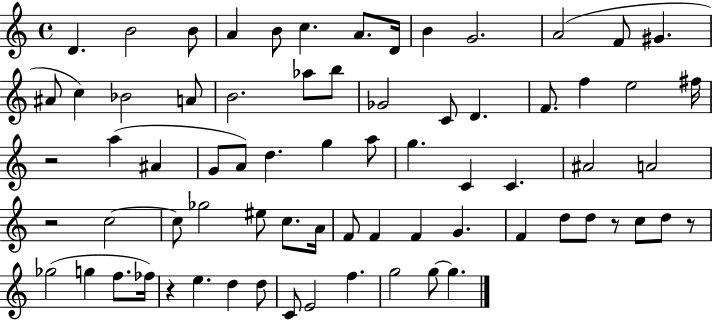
D4/q. B4/h B4/e A4/q B4/e C5/q. A4/e. D4/s B4/q G4/h. A4/h F4/e G#4/q. A#4/e C5/q Bb4/h A4/e B4/h. Ab5/e B5/e Gb4/h C4/e D4/q. F4/e. F5/q E5/h F#5/s R/h A5/q A#4/q G4/e A4/e D5/q. G5/q A5/e G5/q. C4/q C4/q. A#4/h A4/h R/h C5/h C5/e Gb5/h E#5/e C5/e. A4/s F4/e F4/q F4/q G4/q. F4/q D5/e D5/e R/e C5/e D5/e R/e Gb5/h G5/q F5/e. Fb5/s R/q E5/q. D5/q D5/e C4/e E4/h F5/q. G5/h G5/e G5/q.